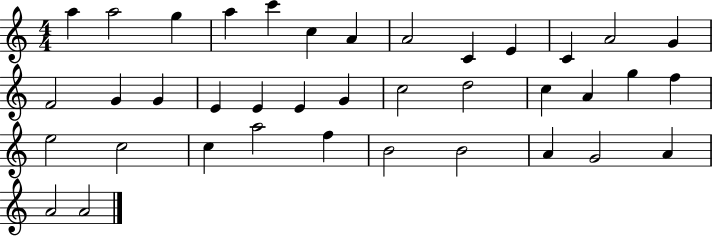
A5/q A5/h G5/q A5/q C6/q C5/q A4/q A4/h C4/q E4/q C4/q A4/h G4/q F4/h G4/q G4/q E4/q E4/q E4/q G4/q C5/h D5/h C5/q A4/q G5/q F5/q E5/h C5/h C5/q A5/h F5/q B4/h B4/h A4/q G4/h A4/q A4/h A4/h